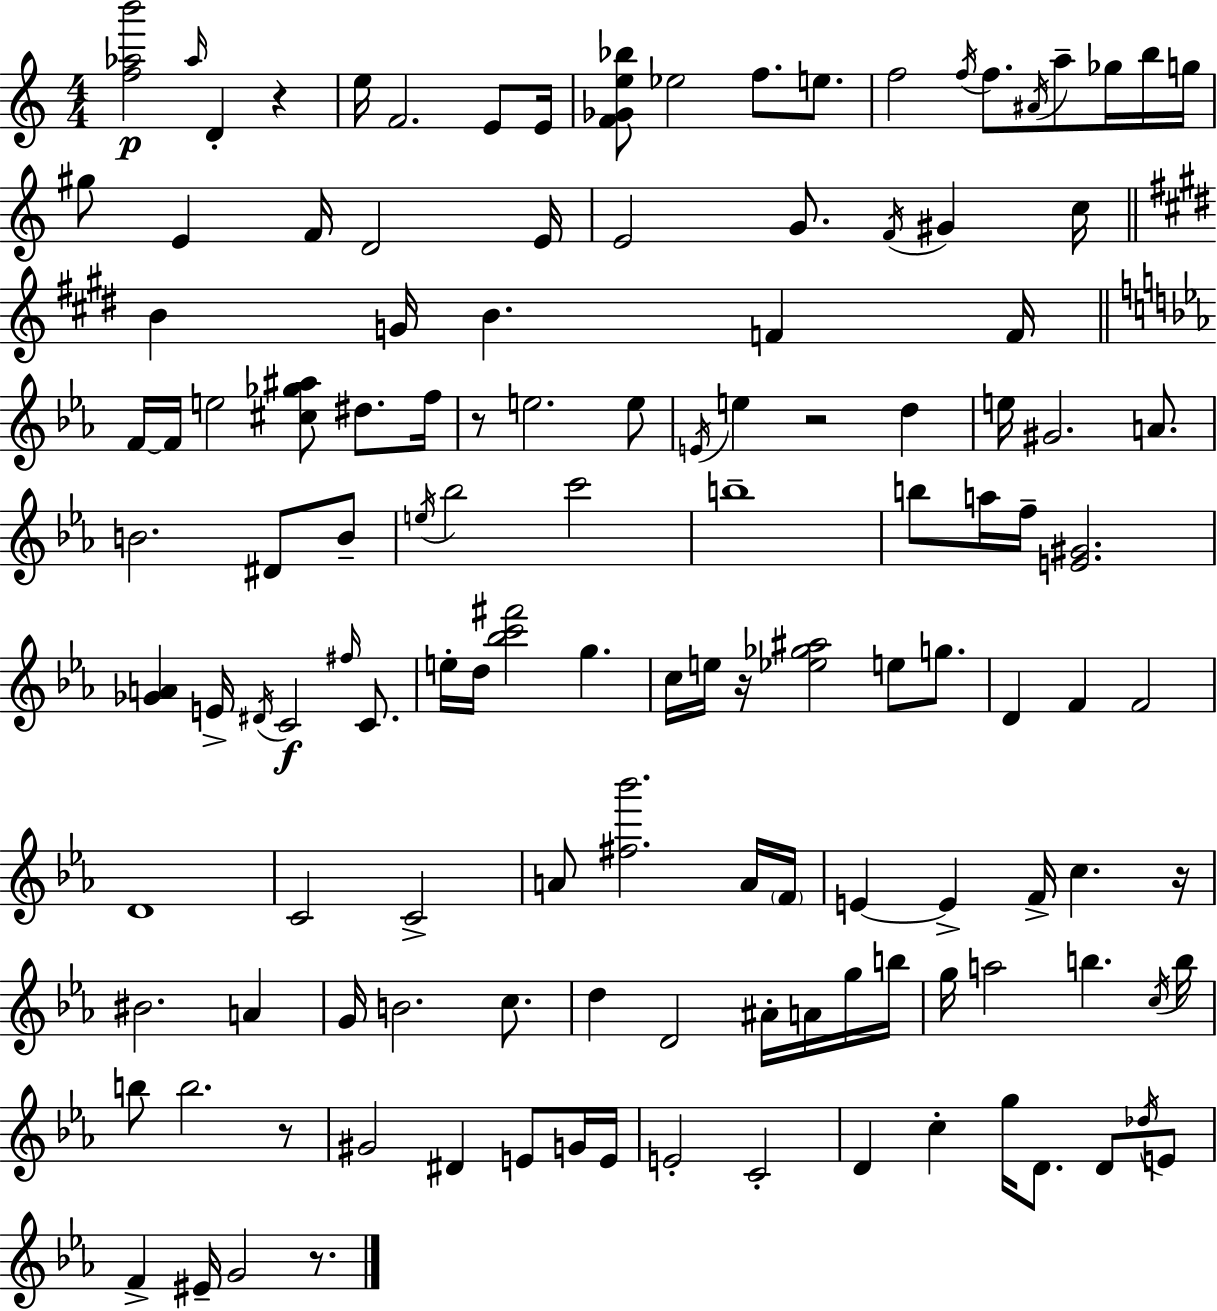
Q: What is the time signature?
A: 4/4